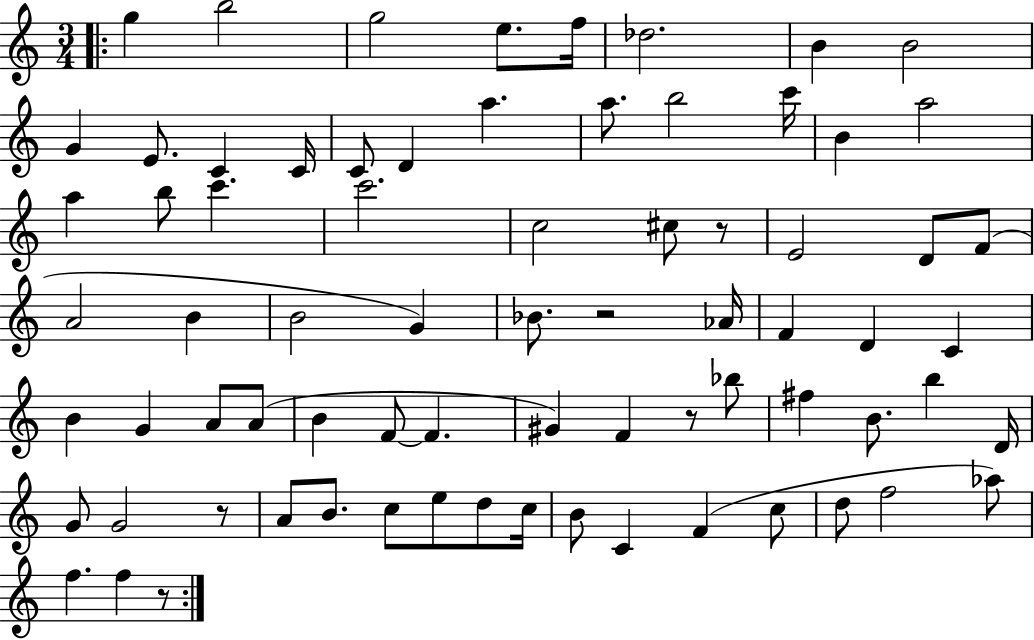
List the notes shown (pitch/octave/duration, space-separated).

G5/q B5/h G5/h E5/e. F5/s Db5/h. B4/q B4/h G4/q E4/e. C4/q C4/s C4/e D4/q A5/q. A5/e. B5/h C6/s B4/q A5/h A5/q B5/e C6/q. C6/h. C5/h C#5/e R/e E4/h D4/e F4/e A4/h B4/q B4/h G4/q Bb4/e. R/h Ab4/s F4/q D4/q C4/q B4/q G4/q A4/e A4/e B4/q F4/e F4/q. G#4/q F4/q R/e Bb5/e F#5/q B4/e. B5/q D4/s G4/e G4/h R/e A4/e B4/e. C5/e E5/e D5/e C5/s B4/e C4/q F4/q C5/e D5/e F5/h Ab5/e F5/q. F5/q R/e